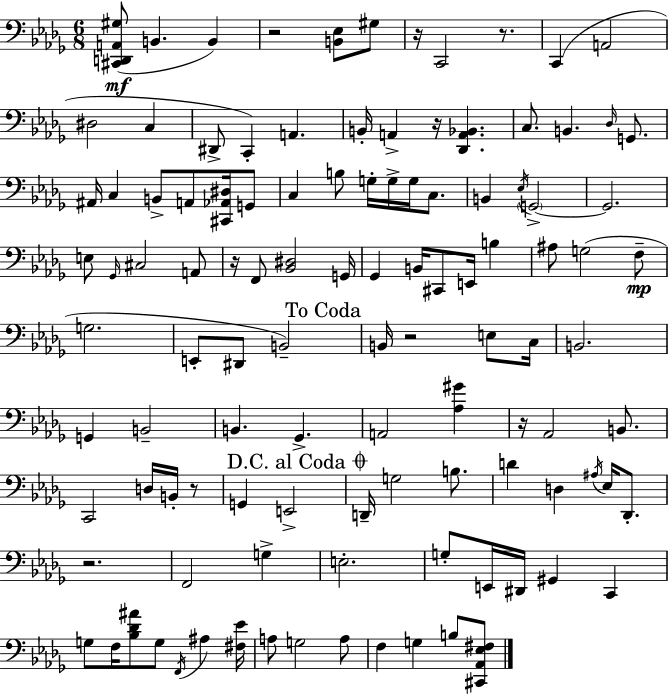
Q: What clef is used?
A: bass